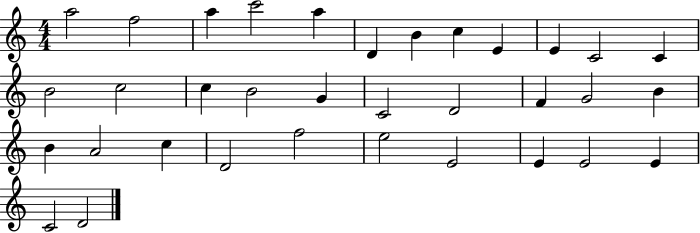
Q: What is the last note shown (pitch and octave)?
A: D4